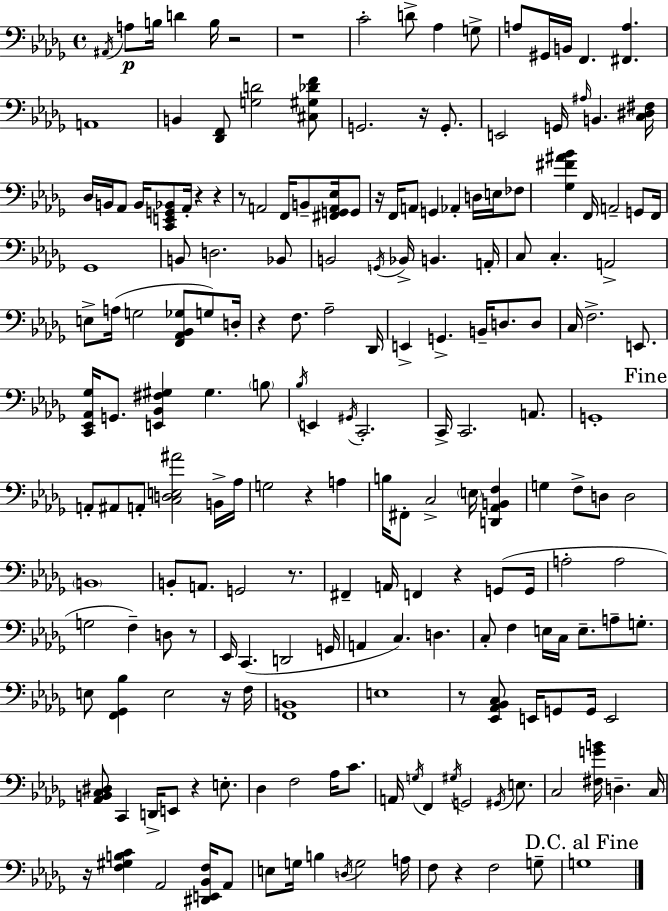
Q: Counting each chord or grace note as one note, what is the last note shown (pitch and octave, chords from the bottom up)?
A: G3